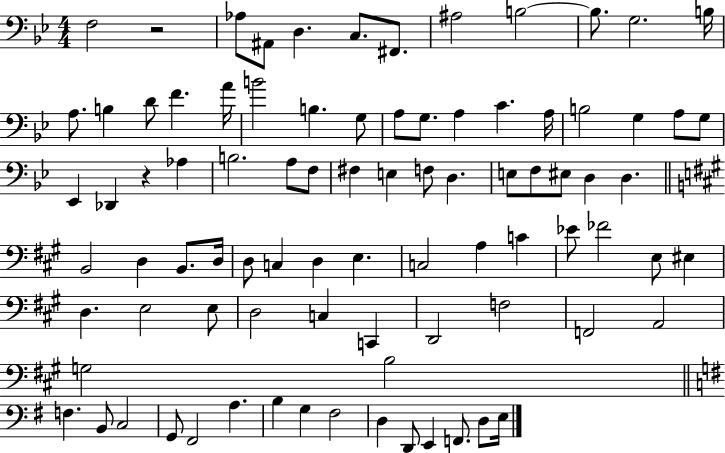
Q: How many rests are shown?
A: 2